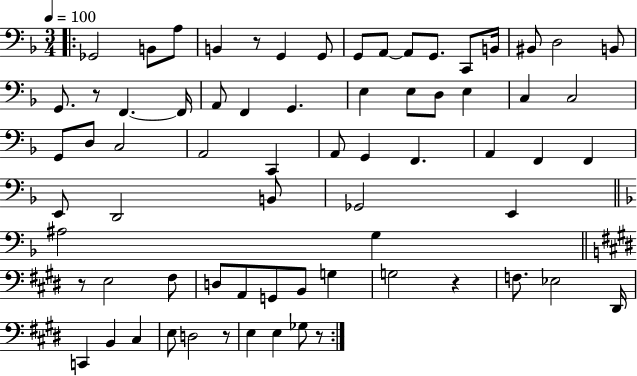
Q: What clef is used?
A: bass